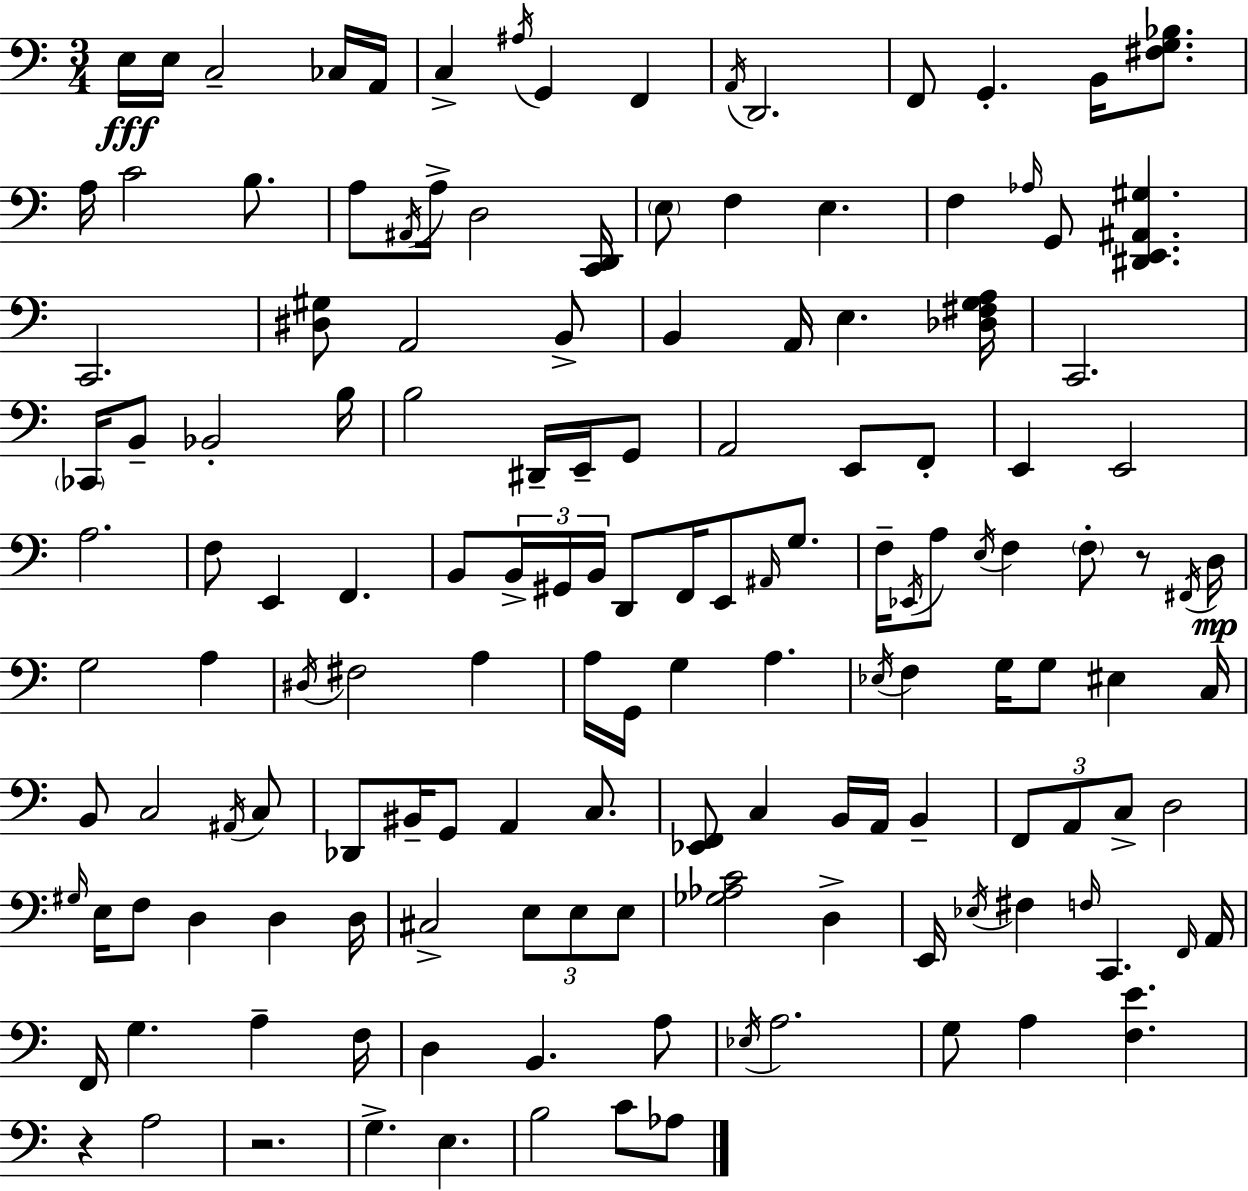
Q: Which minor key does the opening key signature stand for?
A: A minor